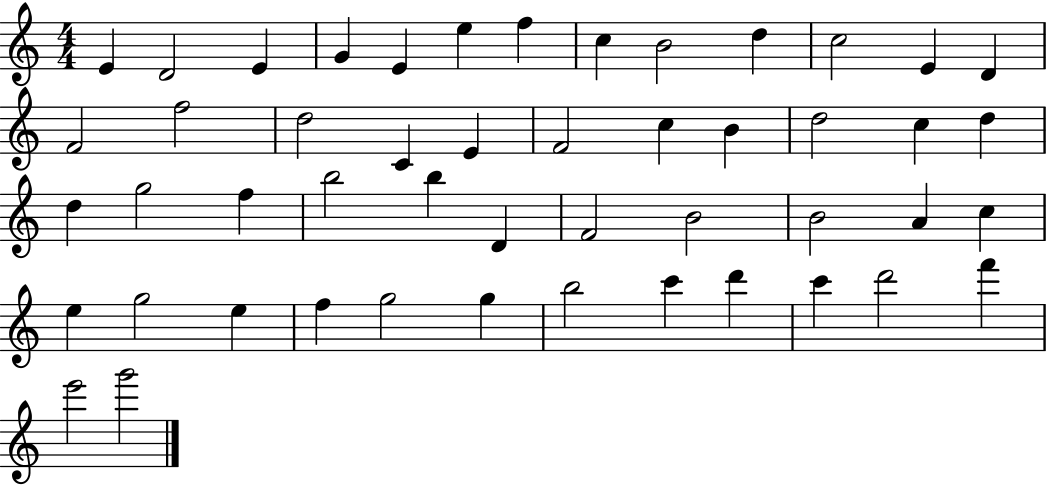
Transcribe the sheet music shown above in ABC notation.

X:1
T:
M:4/4
L:1/8
K:C
E2 D4 E2 | G2 E2 e2 f2 | c2 B4 d2 | c4 E2 D2 |
F4 f4 | d4 C2 E2 | F4 c2 B2 | d4 c2 d2 |
d2 g4 f2 | b4 b2 D2 | F4 B4 | B4 A2 c2 |
e2 g4 e2 | f2 g4 g2 | b4 c'2 d'2 | c'2 d'4 f'2 |
e'4 g'4 |]